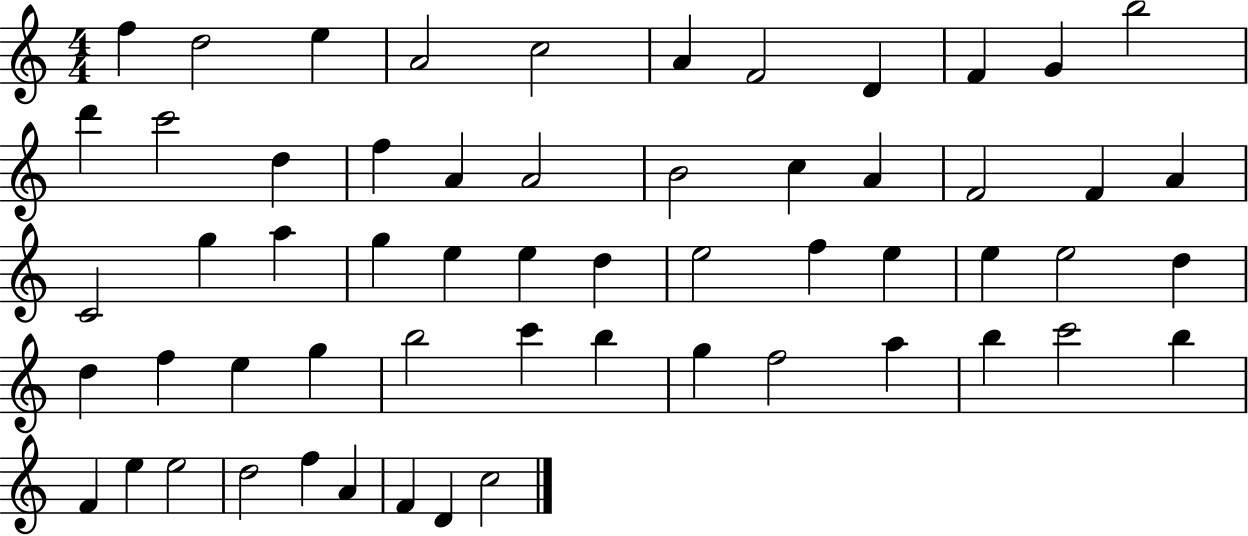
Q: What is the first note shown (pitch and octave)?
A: F5